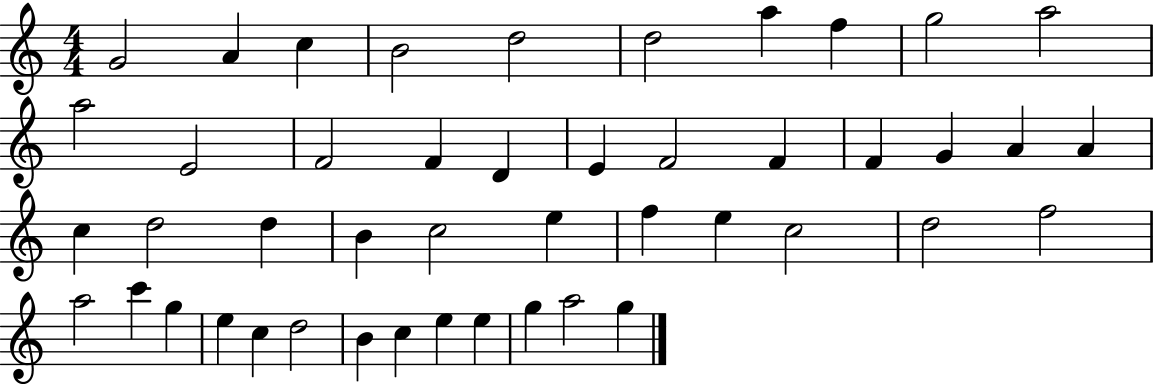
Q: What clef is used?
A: treble